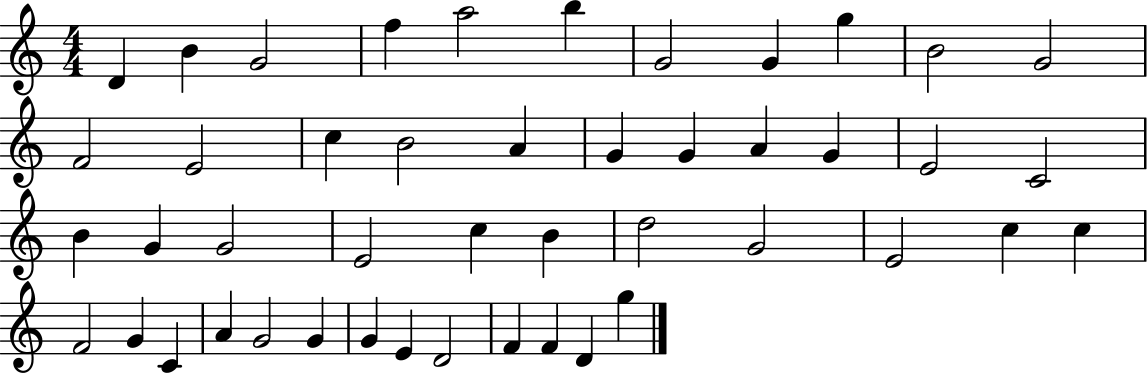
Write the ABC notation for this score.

X:1
T:
M:4/4
L:1/8
K:C
D2 B2 G4 | f2 a4 b2 | G4 G2 g2 | B4 G4 |
F4 E4 | c2 B4 A2 | G2 G2 A2 G2 | E4 C4 |
B2 G2 G4 | E4 c2 B2 | d4 G4 | E4 c2 c2 |
F4 G2 C2 | A2 G4 G2 | G2 E2 D4 | F2 F2 D2 g2 |]